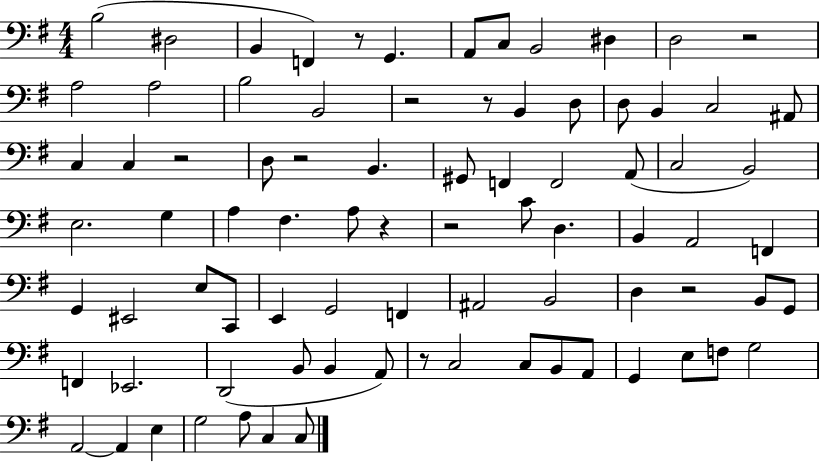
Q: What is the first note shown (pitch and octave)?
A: B3